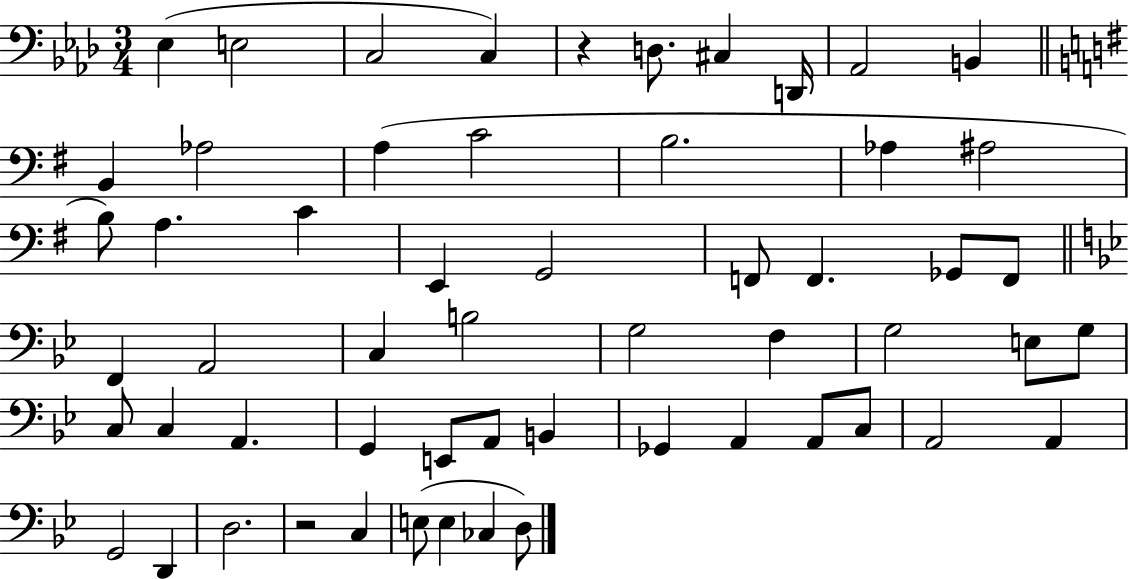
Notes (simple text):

Eb3/q E3/h C3/h C3/q R/q D3/e. C#3/q D2/s Ab2/h B2/q B2/q Ab3/h A3/q C4/h B3/h. Ab3/q A#3/h B3/e A3/q. C4/q E2/q G2/h F2/e F2/q. Gb2/e F2/e F2/q A2/h C3/q B3/h G3/h F3/q G3/h E3/e G3/e C3/e C3/q A2/q. G2/q E2/e A2/e B2/q Gb2/q A2/q A2/e C3/e A2/h A2/q G2/h D2/q D3/h. R/h C3/q E3/e E3/q Cb3/q D3/e